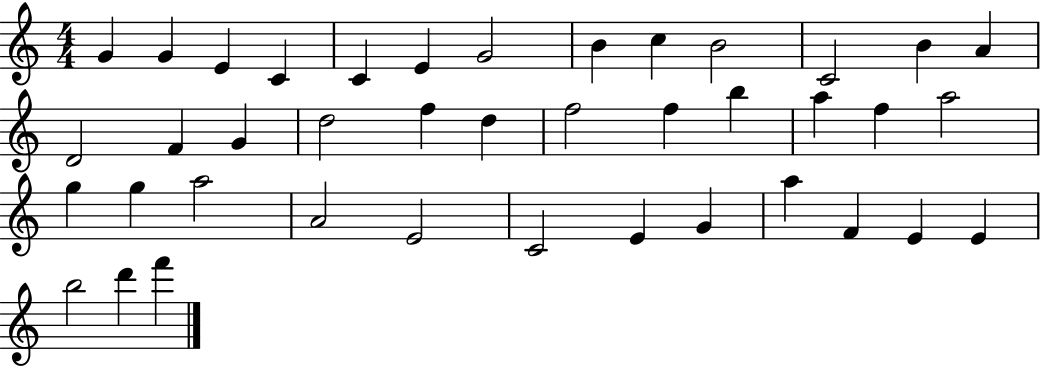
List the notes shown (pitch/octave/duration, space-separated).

G4/q G4/q E4/q C4/q C4/q E4/q G4/h B4/q C5/q B4/h C4/h B4/q A4/q D4/h F4/q G4/q D5/h F5/q D5/q F5/h F5/q B5/q A5/q F5/q A5/h G5/q G5/q A5/h A4/h E4/h C4/h E4/q G4/q A5/q F4/q E4/q E4/q B5/h D6/q F6/q